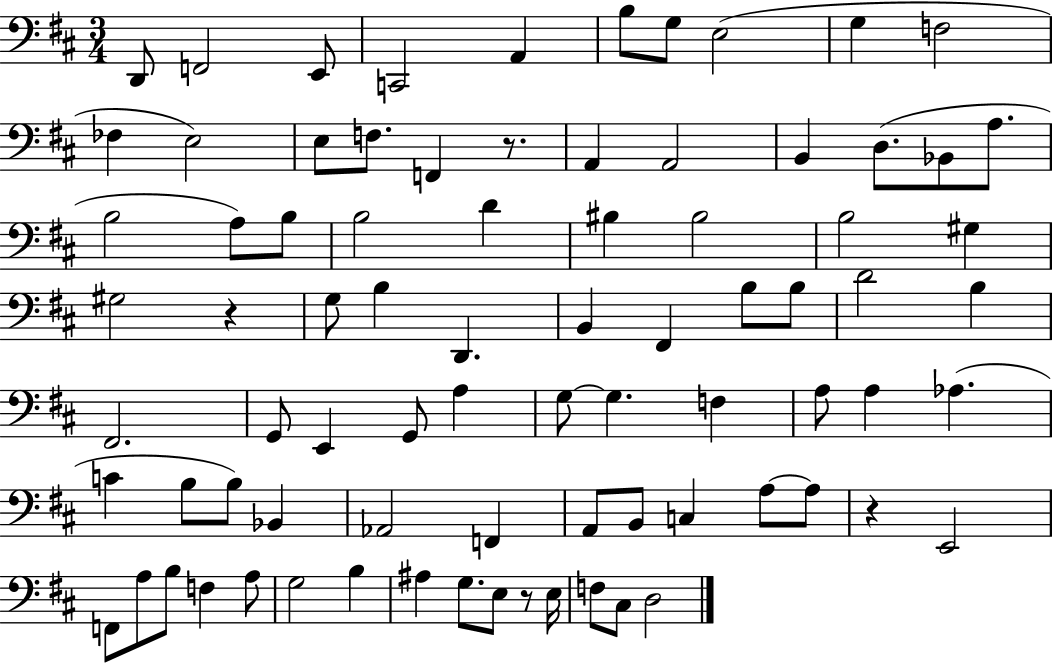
X:1
T:
M:3/4
L:1/8
K:D clef=bass
D,, =F,,4 E,, | =C,,4 A,,2 | B, G, (E,4 | G,2 =F,4 |
_F,2 E,4) | E, =F,3/2 =F,,2 z3/2 | A,,2 A,,4 | B,,2 (D,3/2 _B,, A,3/2 |
B,4 A,) B, | B,4 D2 | ^B,2 ^B,4 | B,4 ^G,2 |
^G,4 z2 | G, B,2 D,,3 | B,,2 F,,2 B, B, | D4 B,2 |
F,,6 | G,, E,,2 G,, A,2 | G,- G,3 =F,2 | A, A,2 (_A,3 |
=C2 B, B,) _B,,2 | _A,,4 =F,,2 | A,, B,, =C,2 A,- A, | z2 E,,4 |
=F,, A, B, =F,2 A, | G,4 B,2 | ^A,2 G,3/2 E, z E,/2 | =F, C, D,4 |]